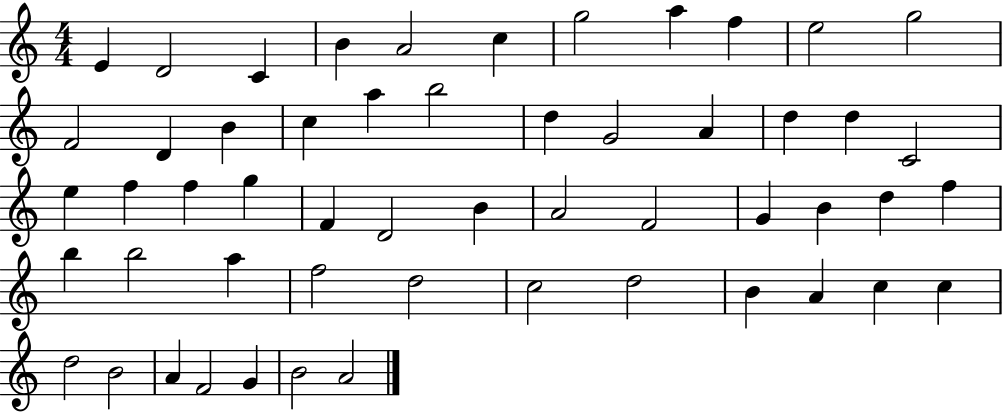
E4/q D4/h C4/q B4/q A4/h C5/q G5/h A5/q F5/q E5/h G5/h F4/h D4/q B4/q C5/q A5/q B5/h D5/q G4/h A4/q D5/q D5/q C4/h E5/q F5/q F5/q G5/q F4/q D4/h B4/q A4/h F4/h G4/q B4/q D5/q F5/q B5/q B5/h A5/q F5/h D5/h C5/h D5/h B4/q A4/q C5/q C5/q D5/h B4/h A4/q F4/h G4/q B4/h A4/h